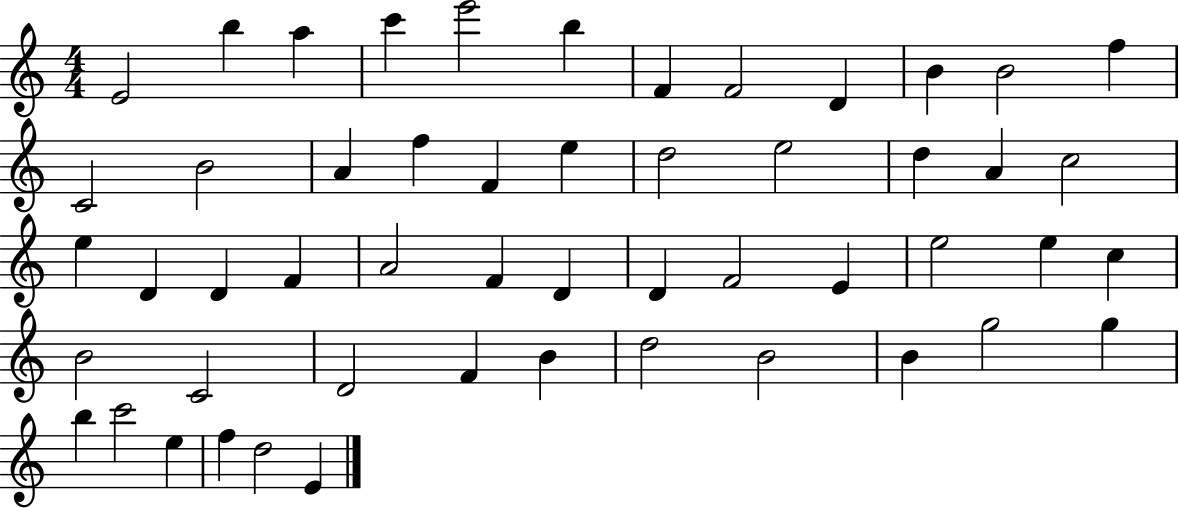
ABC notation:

X:1
T:
M:4/4
L:1/8
K:C
E4 b2 a2 | c'2 e'4 b2 | F2 F4 D2 | B2 B4 f2 |
C4 B4 | A2 f2 F2 e2 | d4 e4 | d2 A2 c4 |
e2 D2 D2 F2 | A4 F2 D2 | D2 F4 E2 | e4 e2 c2 |
B4 C4 | D4 F2 B2 | d4 B4 | B2 g4 g2 |
b2 c'4 e2 | f2 d4 E2 |]